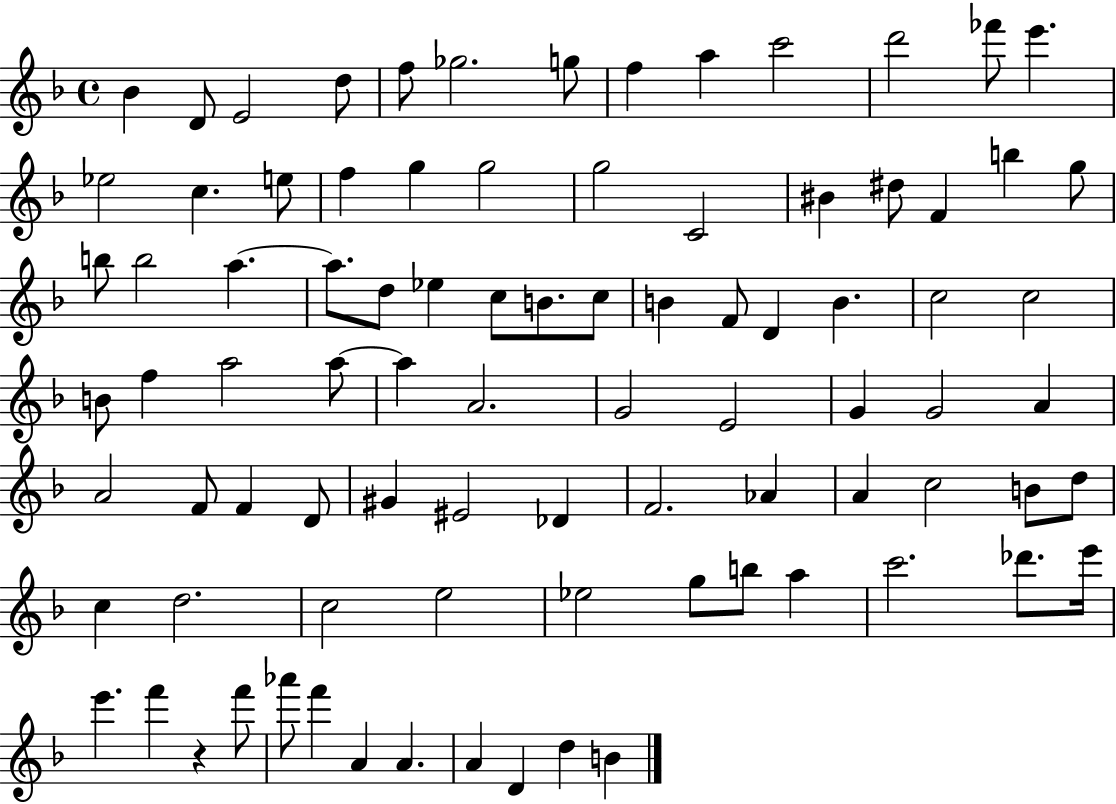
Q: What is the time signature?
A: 4/4